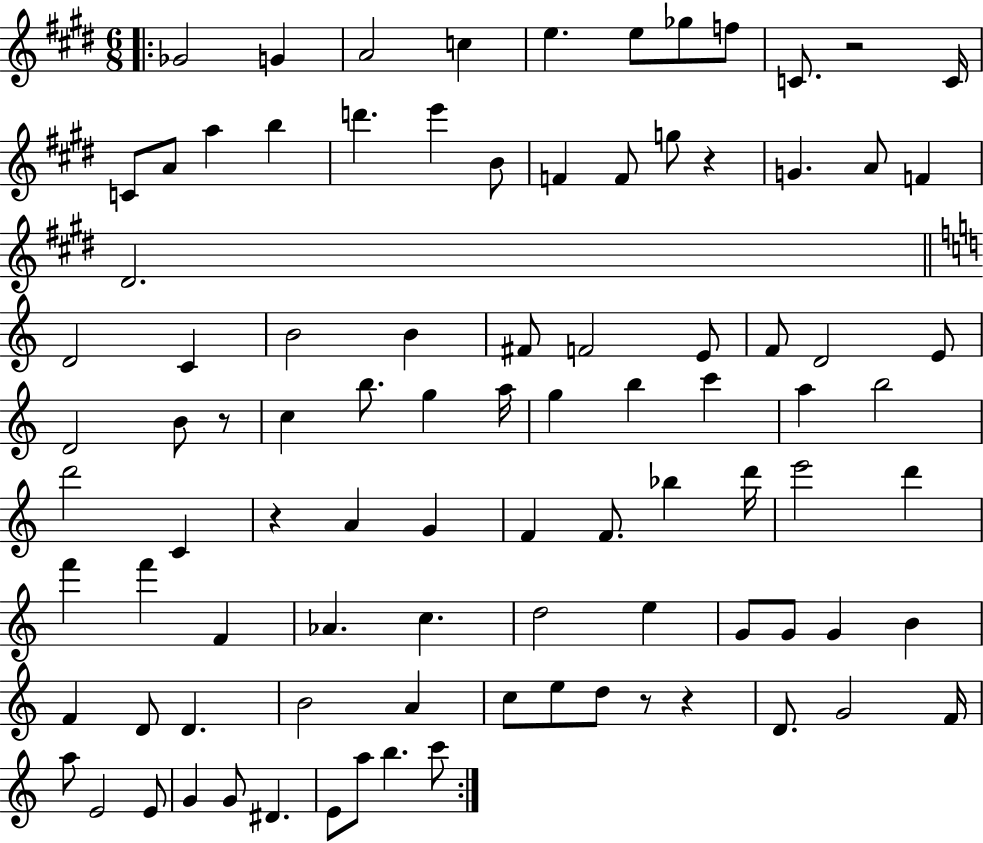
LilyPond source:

{
  \clef treble
  \numericTimeSignature
  \time 6/8
  \key e \major
  \repeat volta 2 { \bar ".|:" ges'2 g'4 | a'2 c''4 | e''4. e''8 ges''8 f''8 | c'8. r2 c'16 | \break c'8 a'8 a''4 b''4 | d'''4. e'''4 b'8 | f'4 f'8 g''8 r4 | g'4. a'8 f'4 | \break dis'2. | \bar "||" \break \key c \major d'2 c'4 | b'2 b'4 | fis'8 f'2 e'8 | f'8 d'2 e'8 | \break d'2 b'8 r8 | c''4 b''8. g''4 a''16 | g''4 b''4 c'''4 | a''4 b''2 | \break d'''2 c'4 | r4 a'4 g'4 | f'4 f'8. bes''4 d'''16 | e'''2 d'''4 | \break f'''4 f'''4 f'4 | aes'4. c''4. | d''2 e''4 | g'8 g'8 g'4 b'4 | \break f'4 d'8 d'4. | b'2 a'4 | c''8 e''8 d''8 r8 r4 | d'8. g'2 f'16 | \break a''8 e'2 e'8 | g'4 g'8 dis'4. | e'8 a''8 b''4. c'''8 | }
}